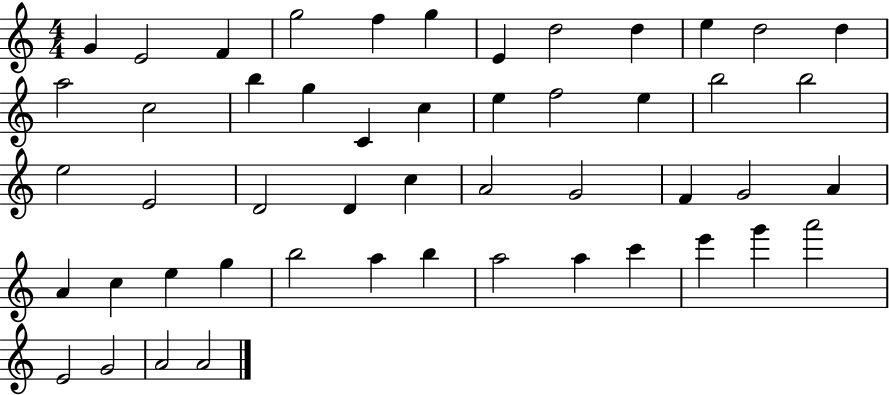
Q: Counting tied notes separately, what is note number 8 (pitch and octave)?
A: D5